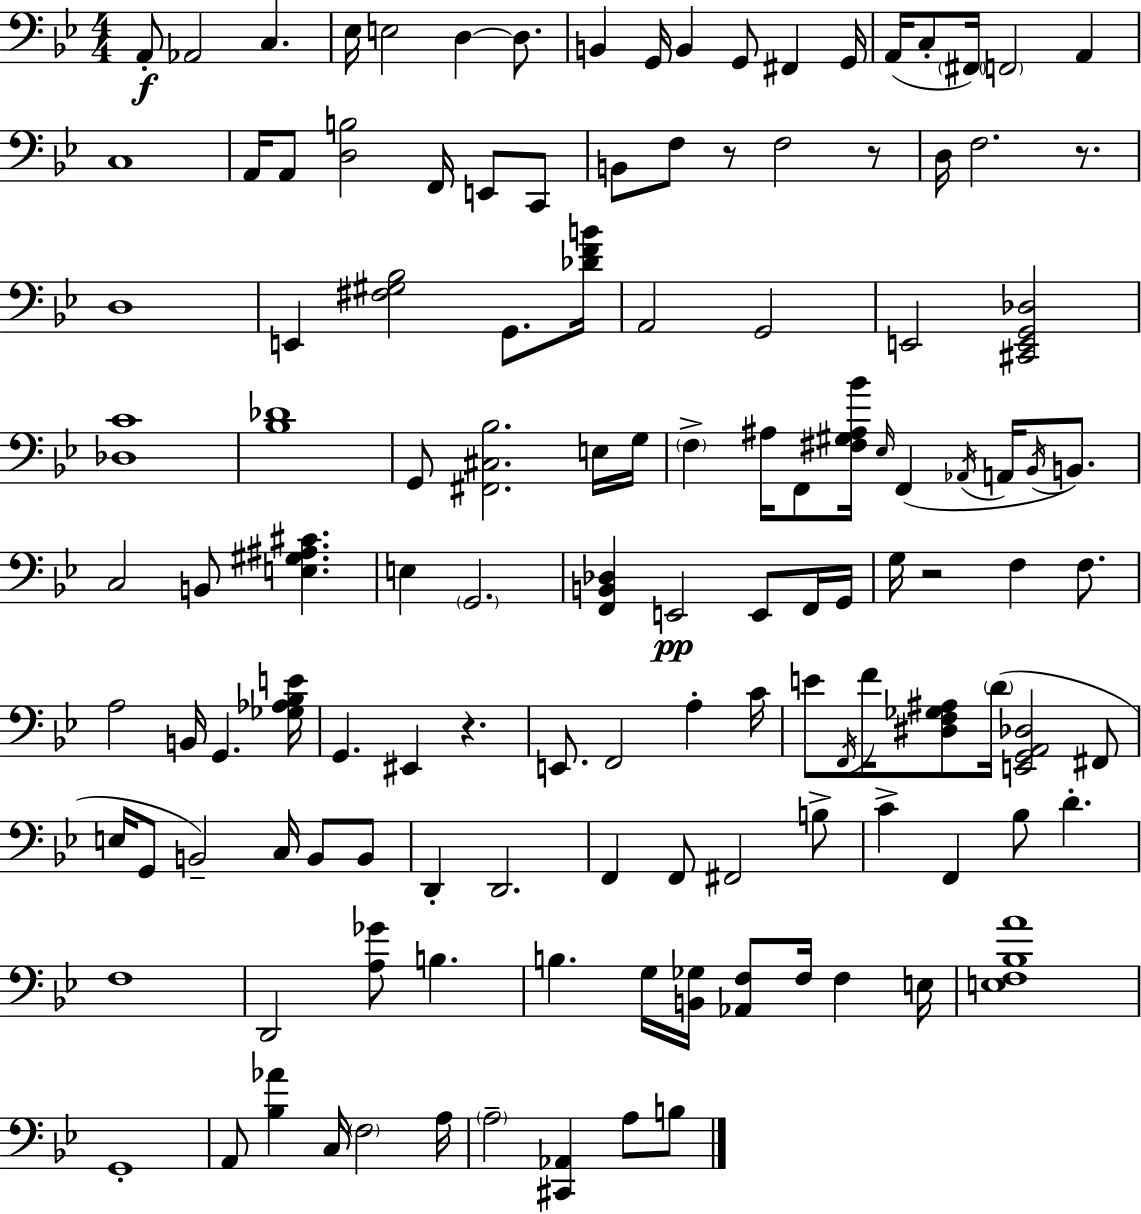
A2/e Ab2/h C3/q. Eb3/s E3/h D3/q D3/e. B2/q G2/s B2/q G2/e F#2/q G2/s A2/s C3/e F#2/s F2/h A2/q C3/w A2/s A2/e [D3,B3]/h F2/s E2/e C2/e B2/e F3/e R/e F3/h R/e D3/s F3/h. R/e. D3/w E2/q [F#3,G#3,Bb3]/h G2/e. [Db4,F4,B4]/s A2/h G2/h E2/h [C#2,E2,G2,Db3]/h [Db3,C4]/w [Bb3,Db4]/w G2/e [F#2,C#3,Bb3]/h. E3/s G3/s F3/q A#3/s F2/e [F#3,G#3,A#3,Bb4]/s {Eb3/s} F2/q {Ab2/s} A2/s {Bb2/s} B2/e. C3/h B2/e [E3,G#3,A#3,C#4]/q. E3/q G2/h. [F2,B2,Db3]/q E2/h E2/e F2/s G2/s G3/s R/h F3/q F3/e. A3/h B2/s G2/q. [Gb3,Ab3,Bb3,E4]/s G2/q. E#2/q R/q. E2/e. F2/h A3/q C4/s E4/e {F2/s} F4/s [D#3,F3,Gb3,A#3]/e D4/s [E2,G2,A2,Db3]/h F#2/e E3/s G2/e B2/h C3/s B2/e B2/e D2/q D2/h. F2/q F2/e F#2/h B3/e C4/q F2/q Bb3/e D4/q. F3/w D2/h [A3,Gb4]/e B3/q. B3/q. G3/s [B2,Gb3]/s [Ab2,F3]/e F3/s F3/q E3/s [E3,F3,Bb3,A4]/w G2/w A2/e [Bb3,Ab4]/q C3/s F3/h A3/s A3/h [C#2,Ab2]/q A3/e B3/e